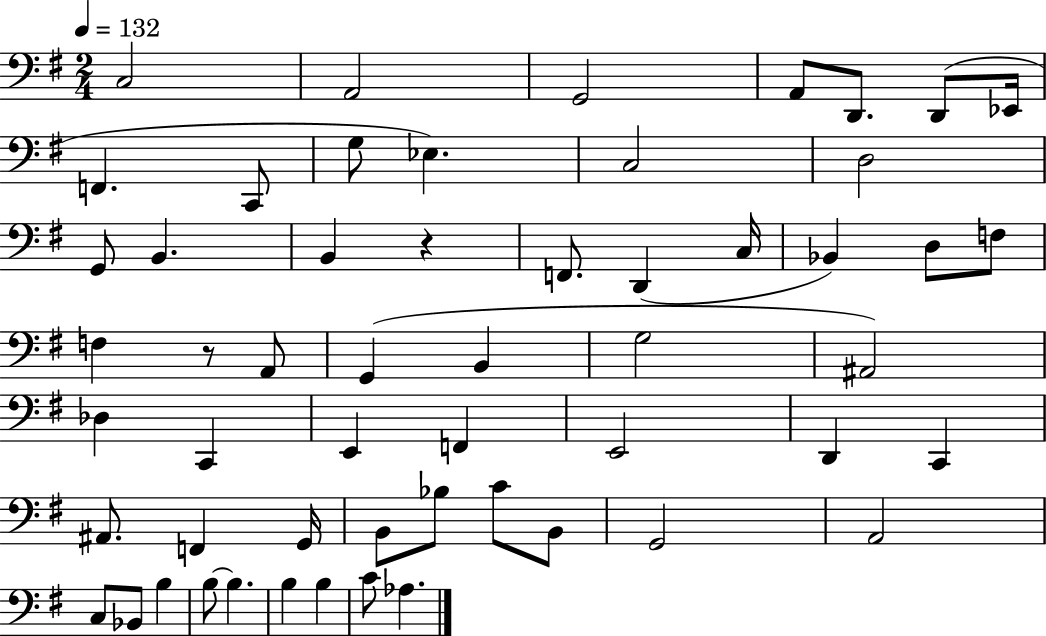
X:1
T:
M:2/4
L:1/8
Q:1/4=132
K:G clef=bass
C,4 | A,,4 | G,,4 | A,, D,,3/2 (D,, _E,,/2 |
=F,,3 C,, | G, _E,3) | C,4 | D,4 |
G,, B,,3 | B,,2 z2 | =F,,3/2 (D,,2 C,/2 | _B,,2) D, =F, |
=F,2 z A,, | (G,,2 B,,2 | G,4 | ^A,,4) |
_D,2 C,,2 | E,,2 =F,,2 | E,,4 | D,,2 C,,2 |
^A,,3/2 =F,,2 G,,/2 | B,, _B, C =B,, | G,,4 | A,,4 |
C, _B,, =B,2 | B,- B,3 | B,2 B,2 | C _A,3 |]